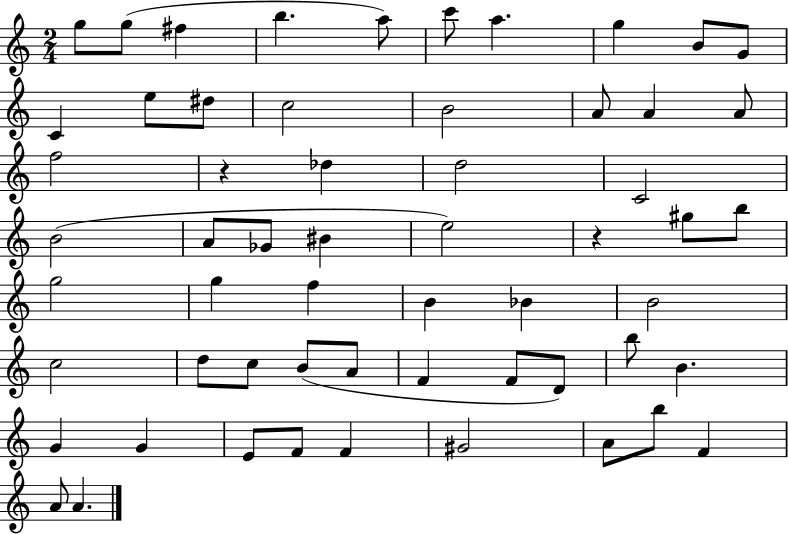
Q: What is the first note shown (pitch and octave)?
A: G5